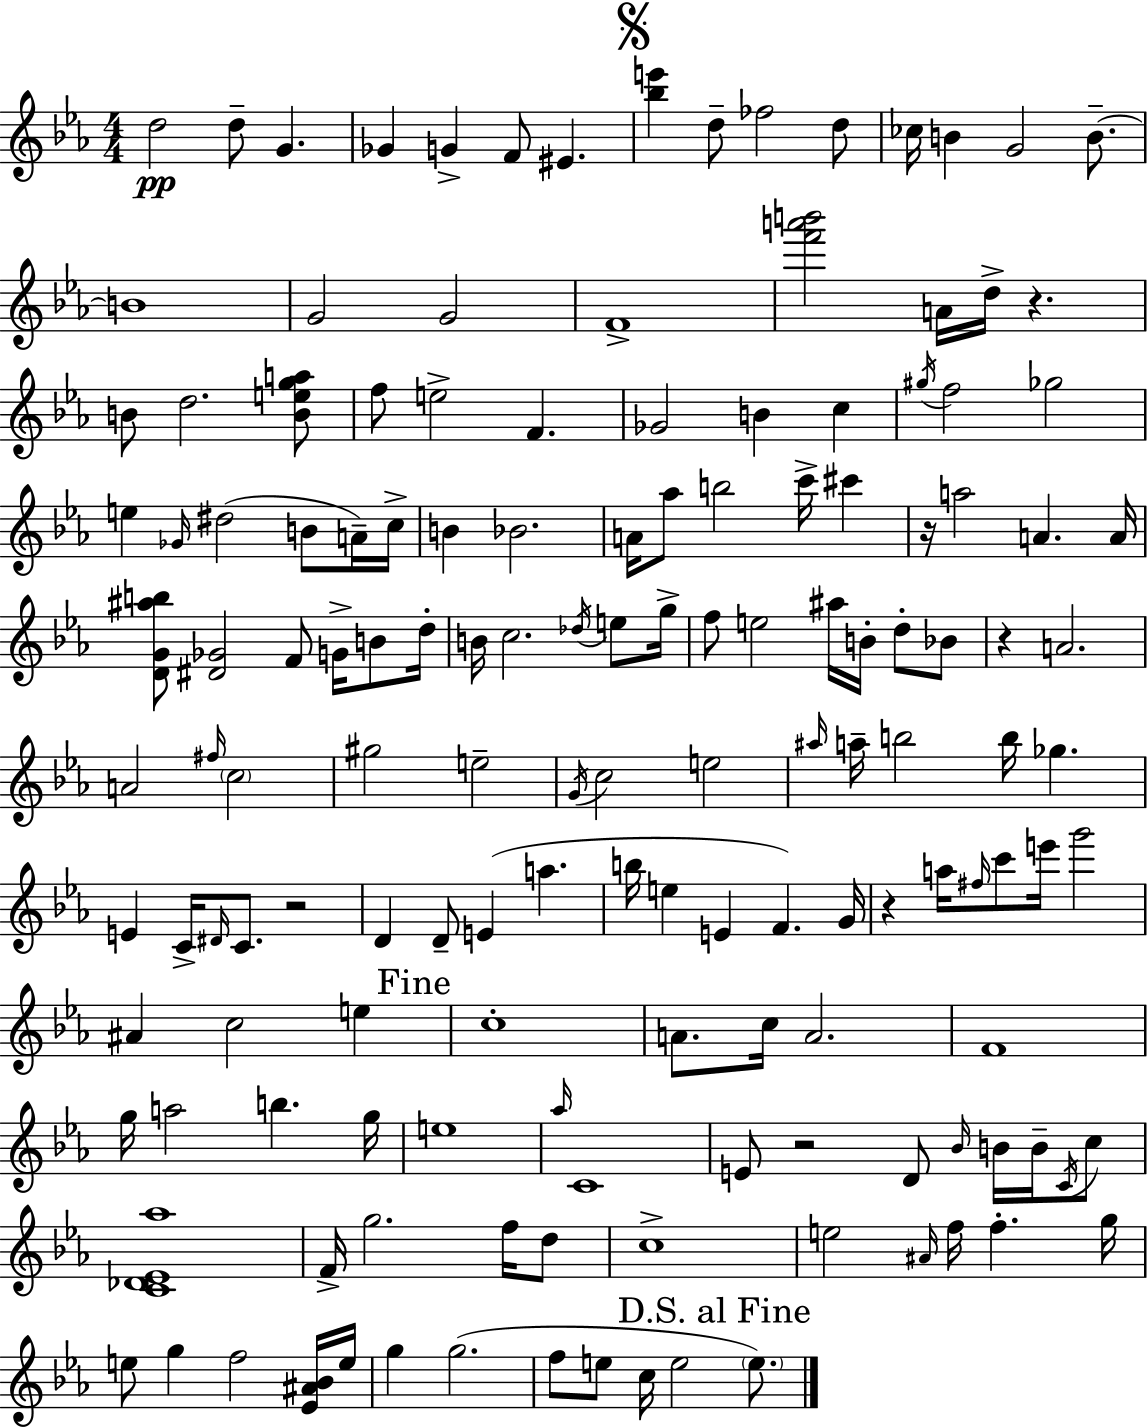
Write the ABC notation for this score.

X:1
T:
M:4/4
L:1/8
K:Eb
!pp!d4 !tenuto!d G3 | _G2 !accent!=G2 F ^E3 !segno!| [b=e']2 !tenuto!d _f4 d | _c/2 =B2 G4 !tenuto!=B3/2- |
=B8 | G4 G4 | !accent!F8 | [f'=a'=b']4 =A/2 !accent!d/2 z3 |
=B d6 [=B=eg=a] | f !accent!=e4 F3 | _G4 =B2 c2 | {/^g/2} f4 _g4 |
=e2 {_G/2} (^d4 =B !tenuto!=A/2) !accent!c/2 | =B2 _B6 | =A/2 _a =b4 !accent!c'/2 ^c'2 | z/2 =a4 =A3 =A/2 |
[DG^a=b] [^D_G]4 F !accent!=G/2 =B .=d/2 | =B/2 c6 {/_d/2} =e !accent!g/2 | f =e4 ^a/2 .=B/2 .d _B | z2 =A6 |
=A4 {^f/2} c4 | ^g4 !tenuto!=e4 | {/G/2} c4 =e4 | {^a/2} !tenuto!=a/2 =b4 =b/2 _g3 |
=E2 !accent!C/2 {^D/2} C3/2 z4 | D2 !tenuto!D (=E2 =a3 | =b/2 =e2 =E2 F3) G/2 | z2 =a/2 {^f/2} c' =e'/2 g'4 |
^A2 c4 =e2 "^Fine"| .c8 | =A3/2 c/2 =A6 | F8 |
g/2 =a4 =b3 g/2 | =e8 | {a/2} C8 | =E z4 D {B/2} =B/2 !tenuto!=B/2 {/C/2} c |
[C_DEa]8 | !accent!F/2 g6 f/2 d | !accent!c8 | =e4 {^A/2} f/2 .f3 g/2 |
=e g2 f4 [_E^AB]/2 =e/2 | g2 (g6 | f =e c/2 =e4 =e3/2) "^D.S. al Fine"|]